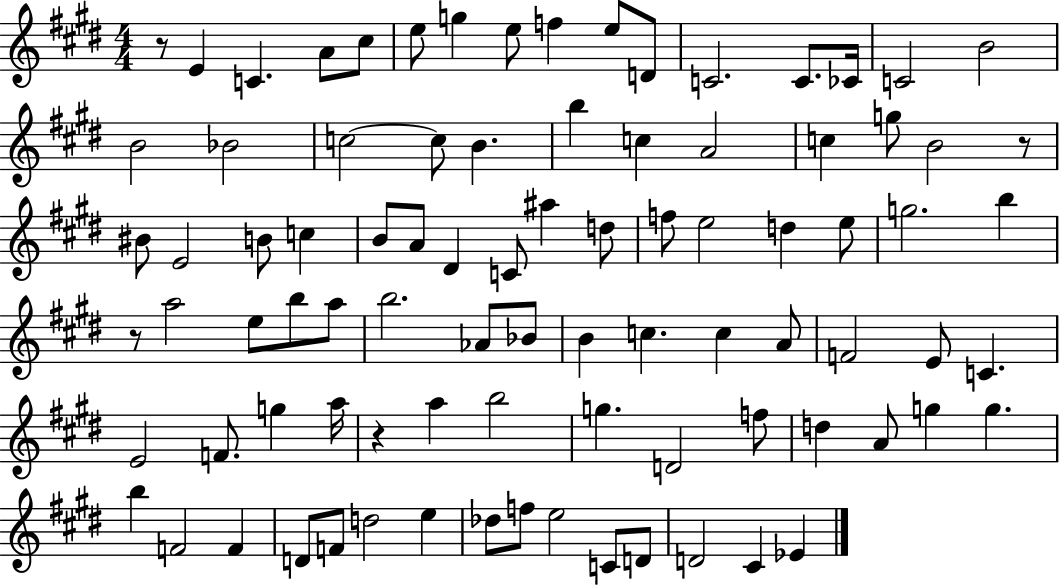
{
  \clef treble
  \numericTimeSignature
  \time 4/4
  \key e \major
  r8 e'4 c'4. a'8 cis''8 | e''8 g''4 e''8 f''4 e''8 d'8 | c'2. c'8. ces'16 | c'2 b'2 | \break b'2 bes'2 | c''2~ c''8 b'4. | b''4 c''4 a'2 | c''4 g''8 b'2 r8 | \break bis'8 e'2 b'8 c''4 | b'8 a'8 dis'4 c'8 ais''4 d''8 | f''8 e''2 d''4 e''8 | g''2. b''4 | \break r8 a''2 e''8 b''8 a''8 | b''2. aes'8 bes'8 | b'4 c''4. c''4 a'8 | f'2 e'8 c'4. | \break e'2 f'8. g''4 a''16 | r4 a''4 b''2 | g''4. d'2 f''8 | d''4 a'8 g''4 g''4. | \break b''4 f'2 f'4 | d'8 f'8 d''2 e''4 | des''8 f''8 e''2 c'8 d'8 | d'2 cis'4 ees'4 | \break \bar "|."
}